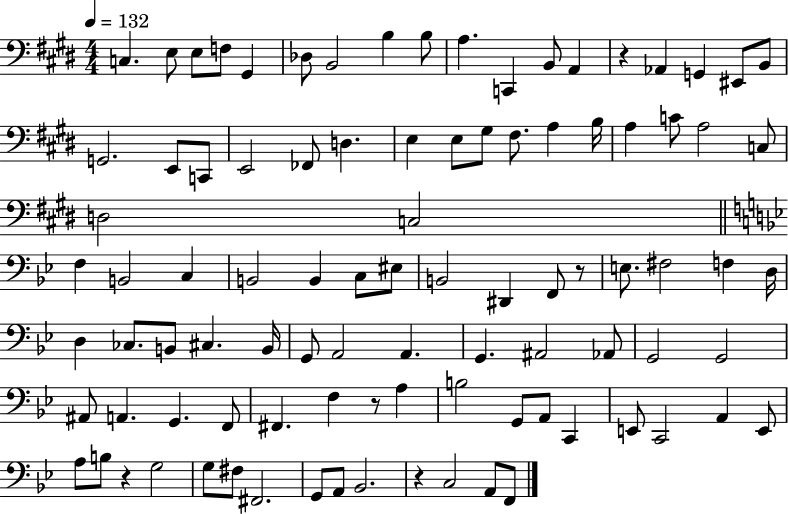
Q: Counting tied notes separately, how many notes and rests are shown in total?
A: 94